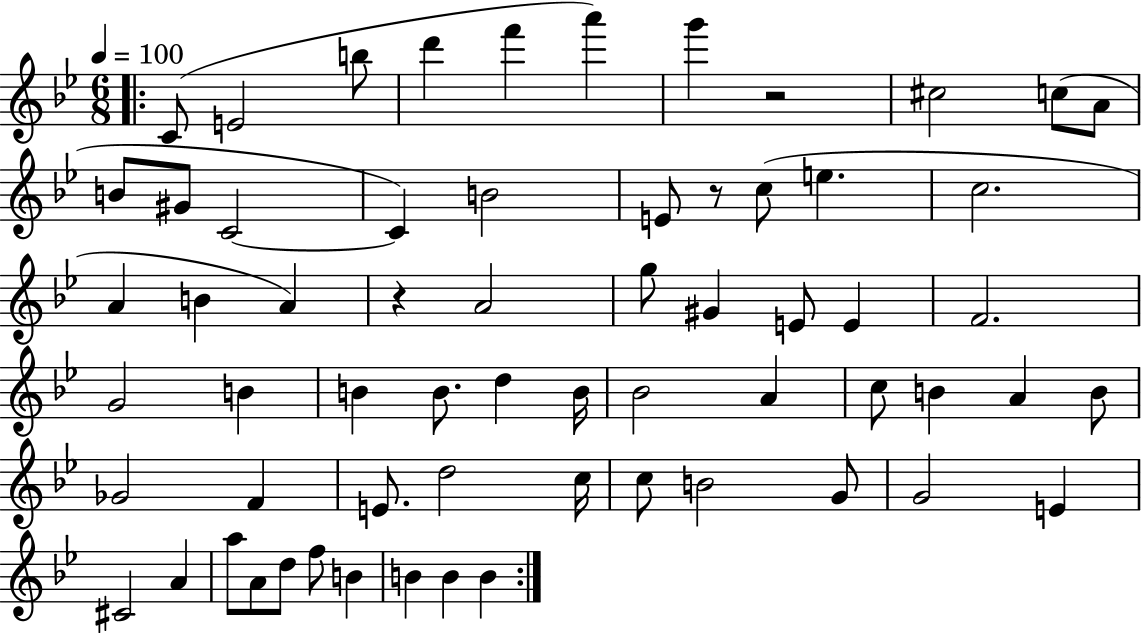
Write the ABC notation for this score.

X:1
T:
M:6/8
L:1/8
Q:1/4=100
K:Bb
|: (C =E4 =b | d'2 f'2 a'2) | g'2 z4 | ^c4 (=c A |
=B ^G C4- | C2) =B4 | =E z (c =e3 | c6 |
A2 =B2 A2) | z2 A4 | g ^G2 =E =E2 | F6 |
G4 =B2 | =B2 =B3/2 d2 =B/2 | B4 A2 | c =B2 A2 =B |
_G4 F2 | =E3/2 d4 c/2 | c =B4 G | G4 =E2 |
^C4 A2 | a A d f =B2 | =B2 =B2 =B2 :|